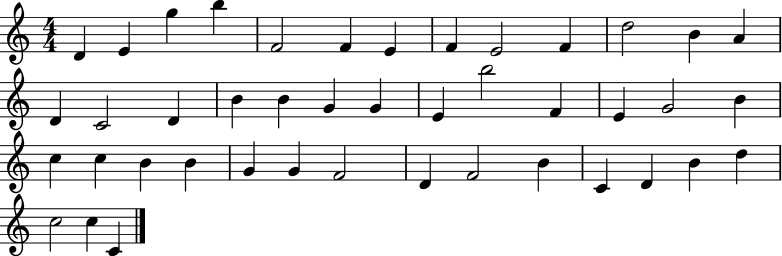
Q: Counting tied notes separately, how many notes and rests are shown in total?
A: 43